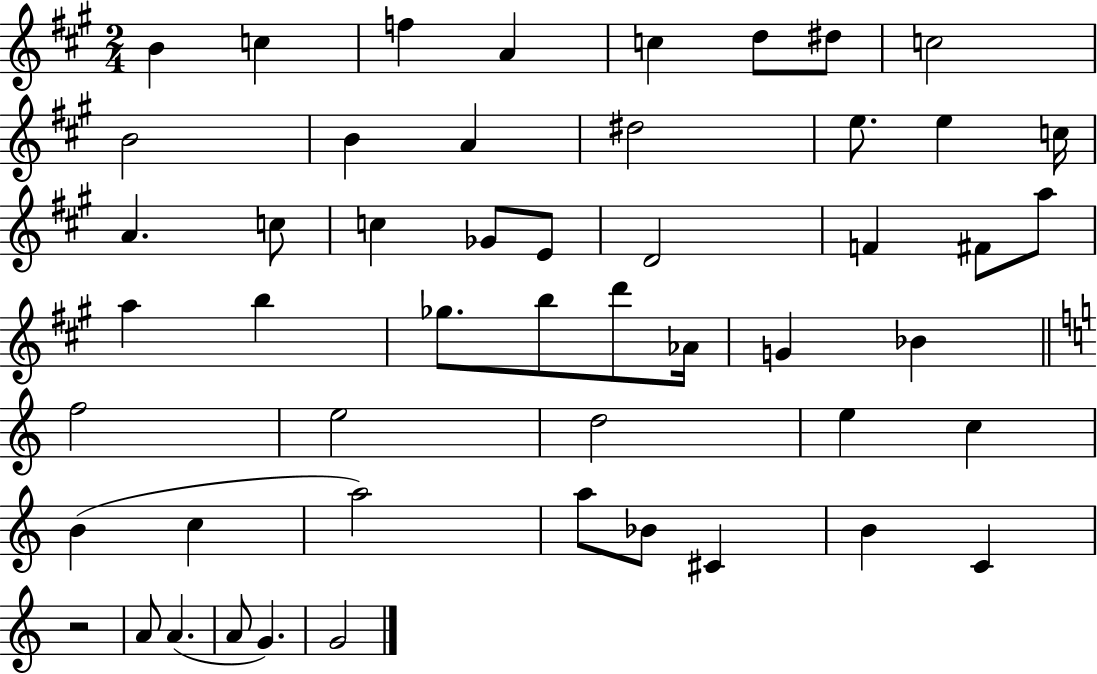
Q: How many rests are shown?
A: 1